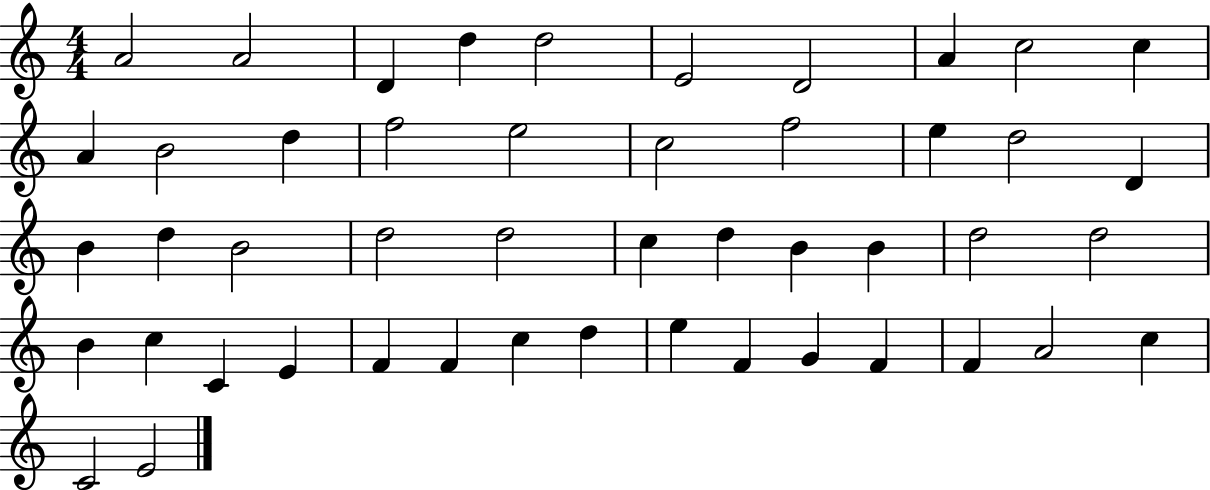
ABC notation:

X:1
T:
M:4/4
L:1/8
K:C
A4 A4 | D2 d2 d4 | E4 D4 | A2 c4 c2 |
A2 B4 d2 | f4 e4 | c4 f4 | e2 d4 D2 |
B2 d2 B4 | d4 d4 | c2 d2 B2 B2 | d4 d4 |
B2 c2 C2 E2 | F2 F2 c2 d2 | e2 F2 G2 F2 | F2 A4 c2 |
C4 E4 |]